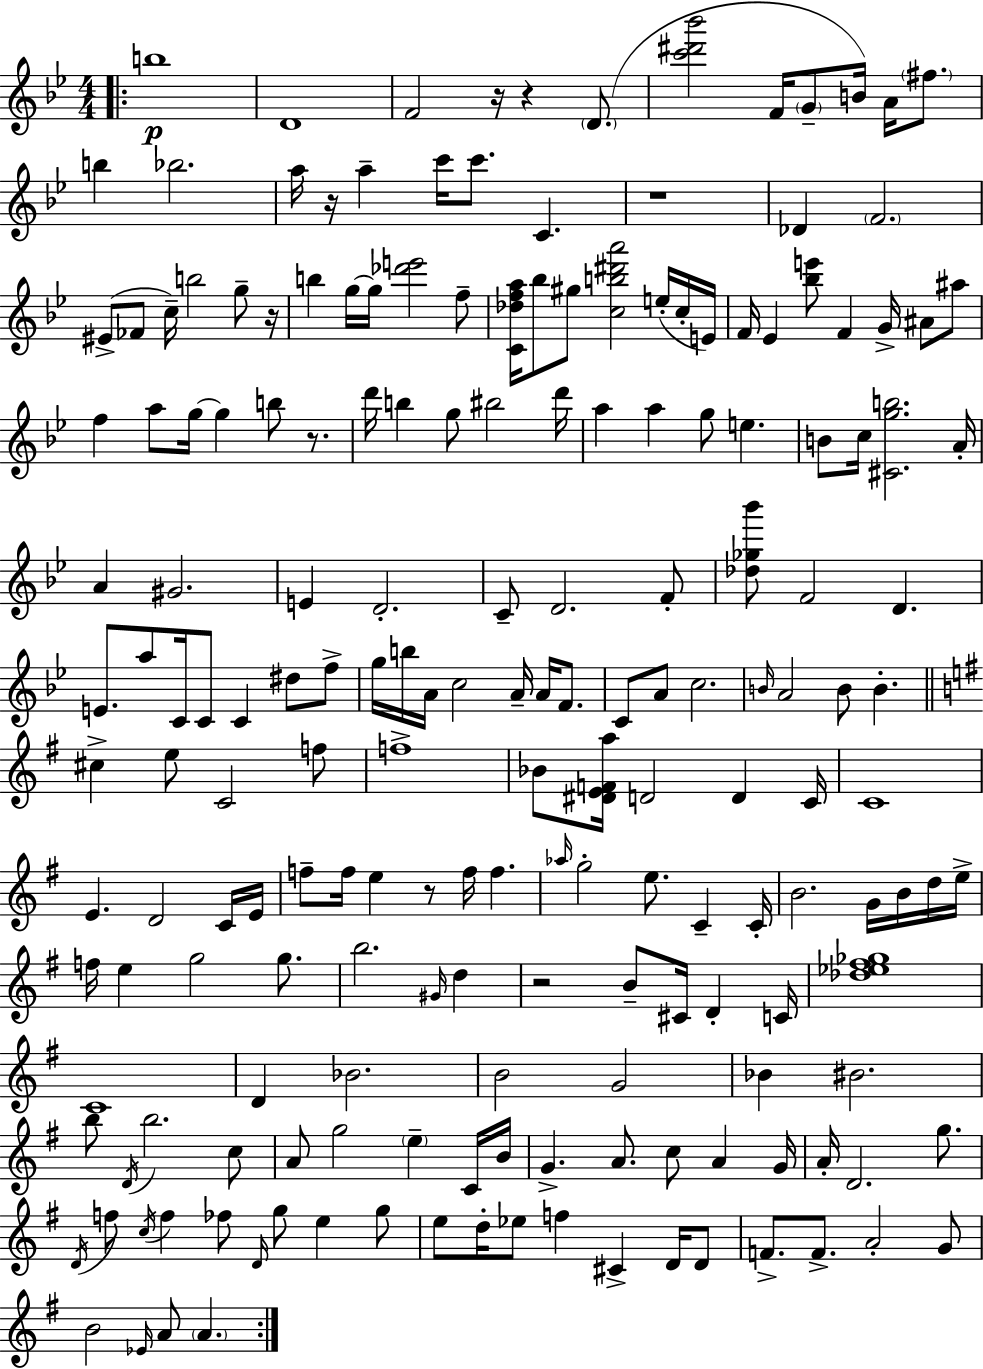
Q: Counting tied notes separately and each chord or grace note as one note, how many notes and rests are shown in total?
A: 190